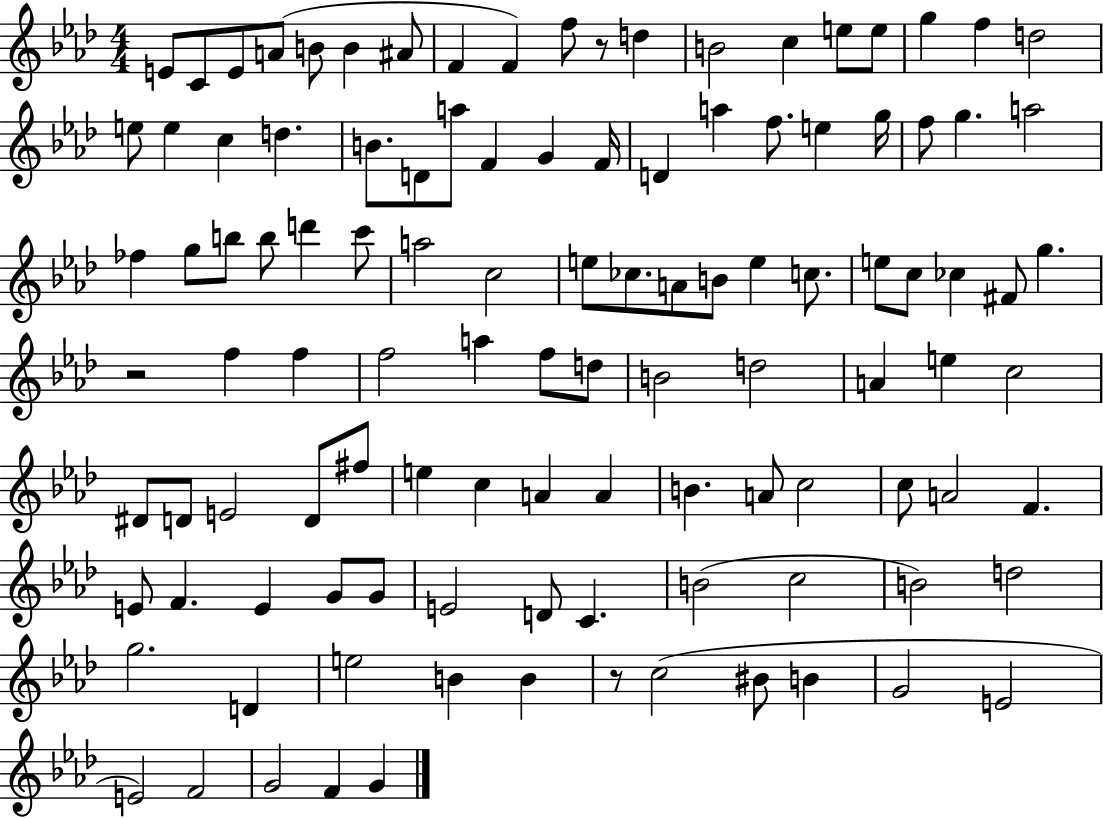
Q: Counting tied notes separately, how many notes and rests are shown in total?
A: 111